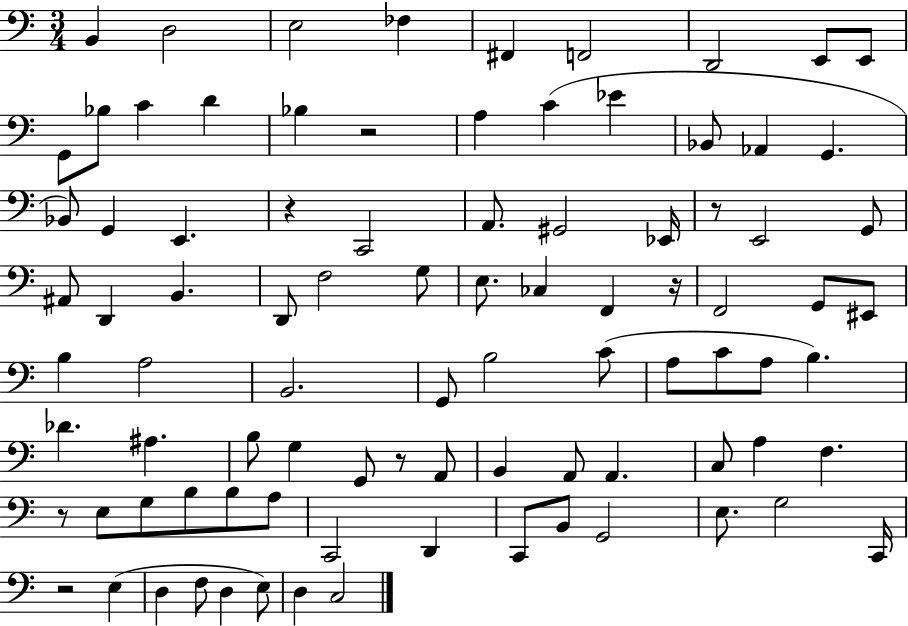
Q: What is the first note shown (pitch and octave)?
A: B2